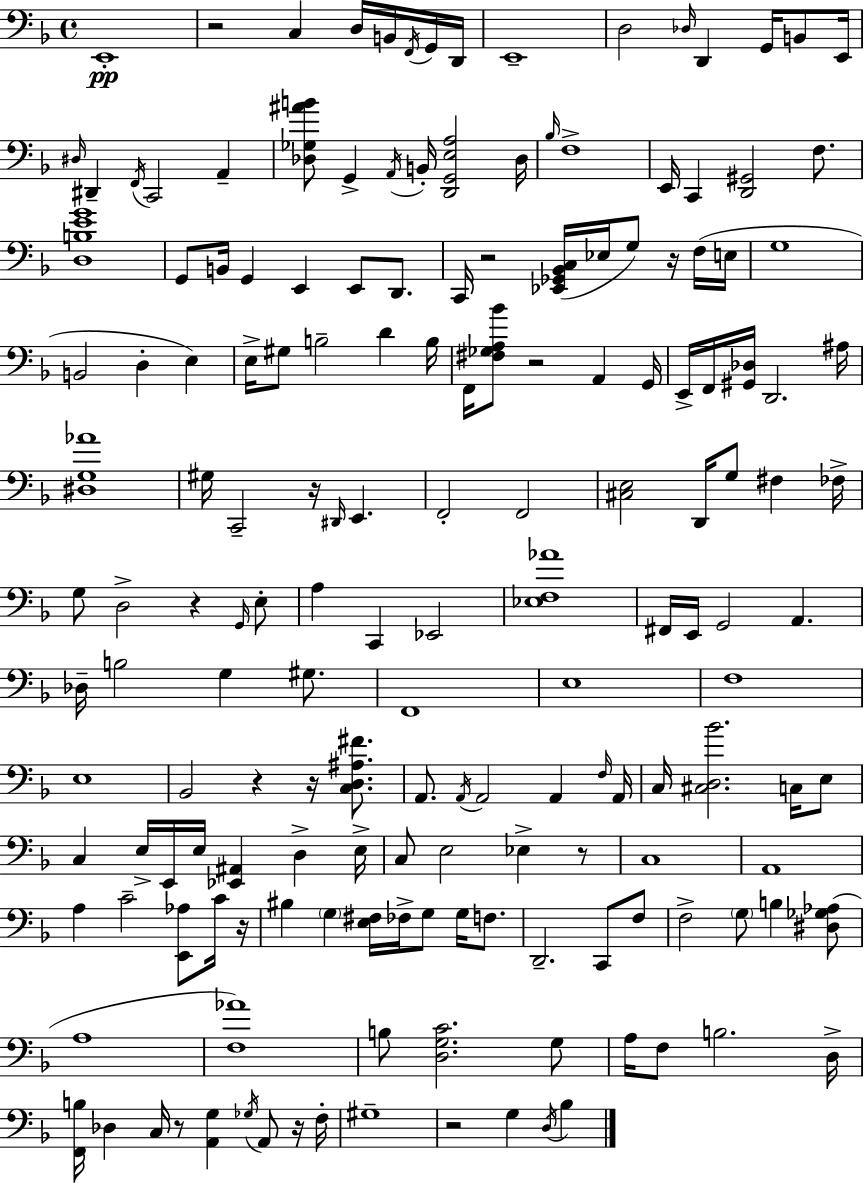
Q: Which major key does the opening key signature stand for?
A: F major